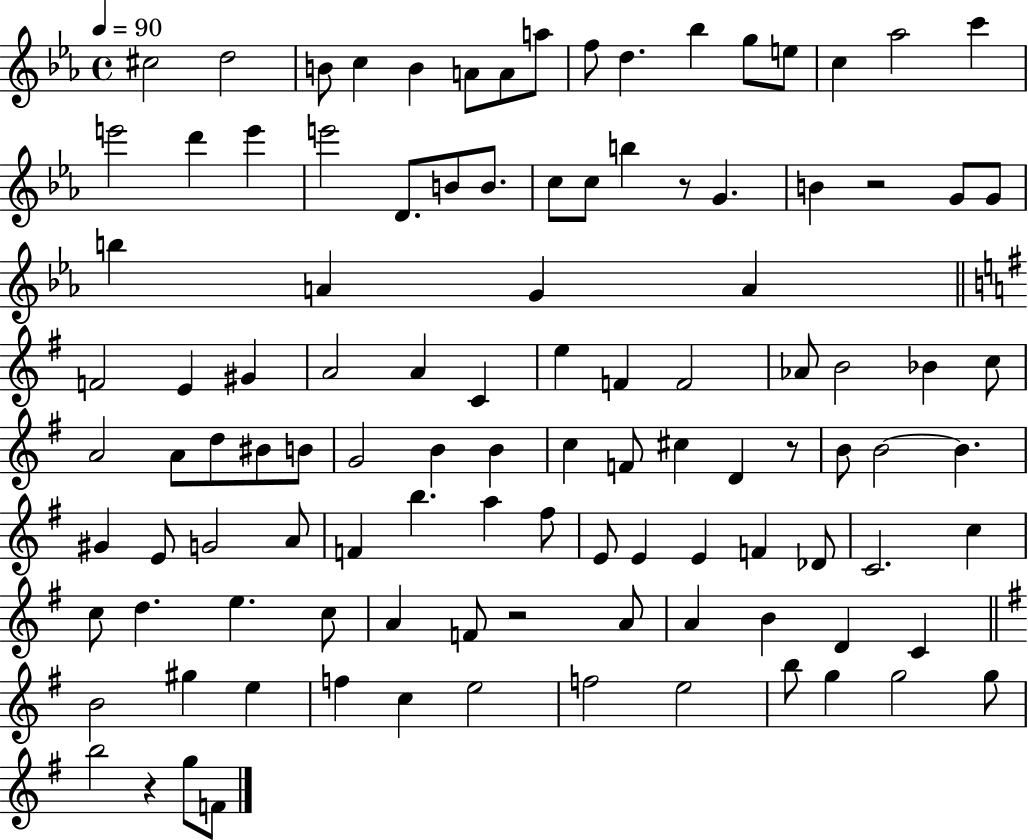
X:1
T:
M:C
L:1/8
Q:1/4=90
K:Eb
^c4 d4 | =B c2 =B2 =A =A =a | f d3 b2 g =e | c2 a4 c'2 |
=e'4 d'2 =e'2 | =e'4 D3/2 =B =B3/2 | c c =b2 z G3 | =B2 z4 G G |
=b2 =A2 G2 =A2 ||
K:Em
=F4 E2 ^G2 | A4 A2 C2 | e2 =F2 =F4 | _A B4 _B2 c |
A4 A d ^B =B | G4 B2 B2 | c2 =F ^c2 D2 z | B B4- B3 |
^G2 E =G4 A | =F2 b3 a2 ^f | E E2 E2 =F2 _D | C6 c2 |
c d3 e3 c | A2 =F z4 A | A2 B2 D2 C2 ||
K:G
B4 ^g2 e2 | =f2 c2 e4 | =f4 e4 | b g2 g4 g |
b4 z2 g =F |]